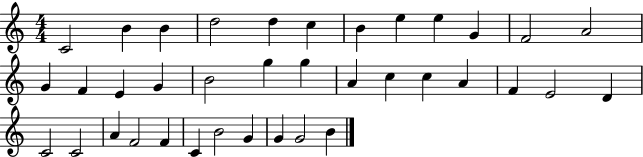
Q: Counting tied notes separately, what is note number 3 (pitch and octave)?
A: B4